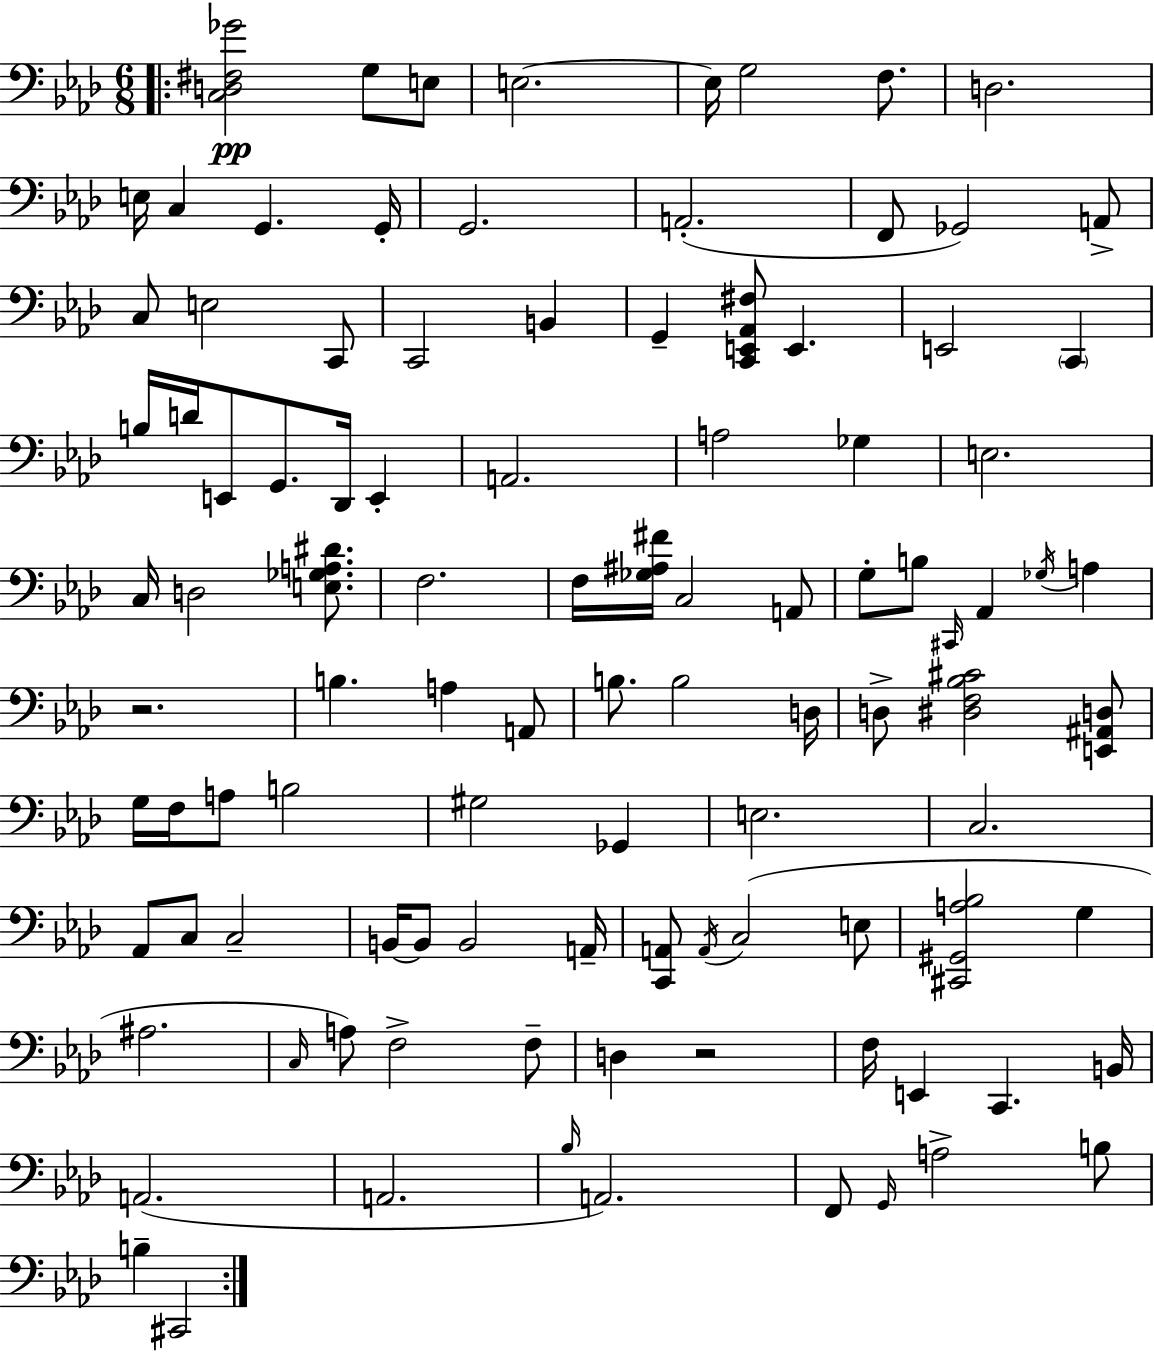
[C3,D3,F#3,Gb4]/h G3/e E3/e E3/h. E3/s G3/h F3/e. D3/h. E3/s C3/q G2/q. G2/s G2/h. A2/h. F2/e Gb2/h A2/e C3/e E3/h C2/e C2/h B2/q G2/q [C2,E2,Ab2,F#3]/e E2/q. E2/h C2/q B3/s D4/s E2/e G2/e. Db2/s E2/q A2/h. A3/h Gb3/q E3/h. C3/s D3/h [E3,Gb3,A3,D#4]/e. F3/h. F3/s [Gb3,A#3,F#4]/s C3/h A2/e G3/e B3/e {C#2/s} Ab2/q {Gb3/s} A3/q R/h. B3/q. A3/q A2/e B3/e. B3/h D3/s D3/e [D#3,F3,Bb3,C#4]/h [E2,A#2,D3]/e G3/s F3/s A3/e B3/h G#3/h Gb2/q E3/h. C3/h. Ab2/e C3/e C3/h B2/s B2/e B2/h A2/s [C2,A2]/e {A2/s} C3/h E3/e [C#2,G#2,A3,Bb3]/h G3/q A#3/h. {C3/s} A3/e F3/h F3/e D3/q R/h F3/s E2/q C2/q. B2/s A2/h. A2/h. {Bb3/s} A2/h. F2/e {G2/s} A3/h B3/e B3/q C#2/h